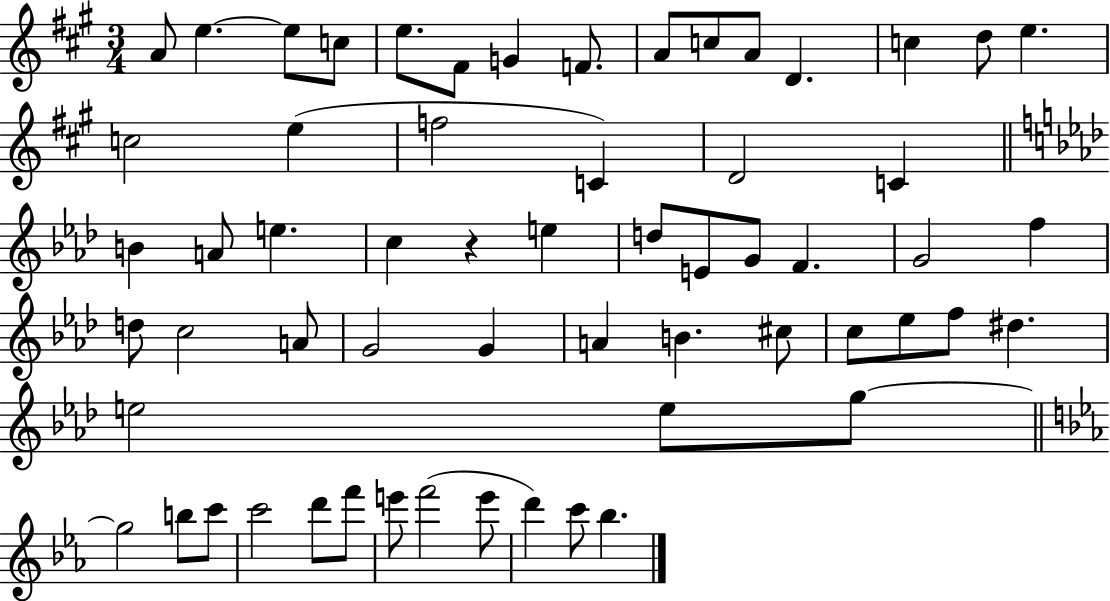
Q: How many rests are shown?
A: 1